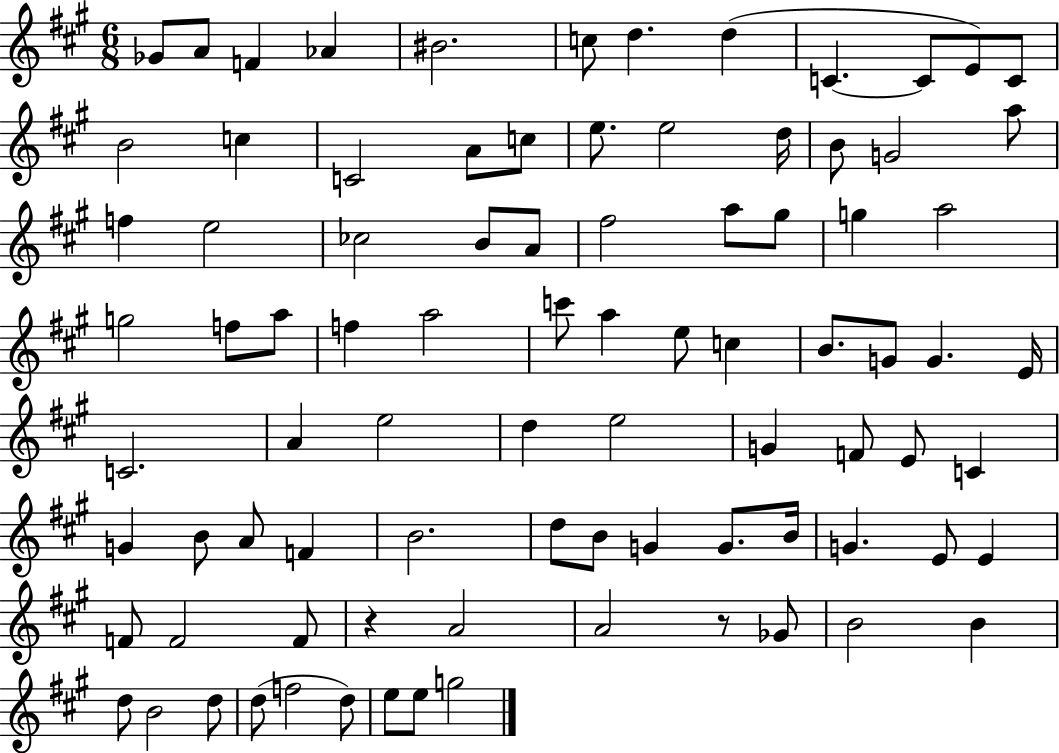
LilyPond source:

{
  \clef treble
  \numericTimeSignature
  \time 6/8
  \key a \major
  ges'8 a'8 f'4 aes'4 | bis'2. | c''8 d''4. d''4( | c'4.~ c'8 e'8) c'8 | \break b'2 c''4 | c'2 a'8 c''8 | e''8. e''2 d''16 | b'8 g'2 a''8 | \break f''4 e''2 | ces''2 b'8 a'8 | fis''2 a''8 gis''8 | g''4 a''2 | \break g''2 f''8 a''8 | f''4 a''2 | c'''8 a''4 e''8 c''4 | b'8. g'8 g'4. e'16 | \break c'2. | a'4 e''2 | d''4 e''2 | g'4 f'8 e'8 c'4 | \break g'4 b'8 a'8 f'4 | b'2. | d''8 b'8 g'4 g'8. b'16 | g'4. e'8 e'4 | \break f'8 f'2 f'8 | r4 a'2 | a'2 r8 ges'8 | b'2 b'4 | \break d''8 b'2 d''8 | d''8( f''2 d''8) | e''8 e''8 g''2 | \bar "|."
}